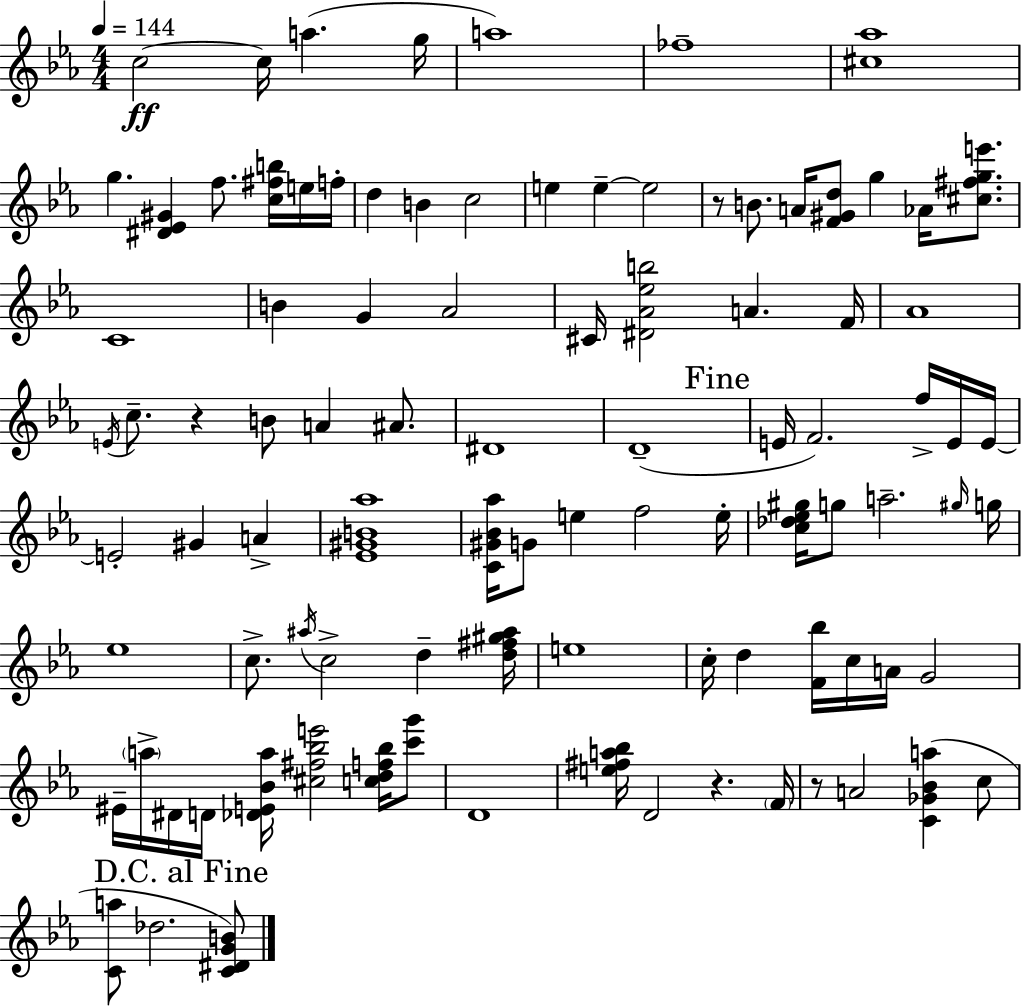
C5/h C5/s A5/q. G5/s A5/w Fb5/w [C#5,Ab5]/w G5/q. [D#4,Eb4,G#4]/q F5/e. [C5,F#5,B5]/s E5/s F5/s D5/q B4/q C5/h E5/q E5/q E5/h R/e B4/e. A4/s [F4,G#4,D5]/e G5/q Ab4/s [C#5,F#5,G5,E6]/e. C4/w B4/q G4/q Ab4/h C#4/s [D#4,Ab4,Eb5,B5]/h A4/q. F4/s Ab4/w {E4/s} C5/e. R/q B4/e A4/q A#4/e. D#4/w D4/w E4/s F4/h. F5/s E4/s E4/s E4/h G#4/q A4/q [Eb4,G#4,B4,Ab5]/w [C4,G#4,Bb4,Ab5]/s G4/e E5/q F5/h E5/s [C5,Db5,Eb5,G#5]/s G5/e A5/h. {G#5/s} G5/s Eb5/w C5/e. {A#5/s} C5/h D5/q [D5,F#5,G#5,A#5]/s E5/w C5/s D5/q [F4,Bb5]/s C5/s A4/s G4/h E#4/s A5/s D#4/s D4/s [Db4,E4,Bb4,A5]/s [C#5,F#5,Bb5,E6]/h [C5,D5,F5,Bb5]/s [C6,G6]/e D4/w [E5,F#5,A5,Bb5]/s D4/h R/q. F4/s R/e A4/h [C4,Gb4,Bb4,A5]/q C5/e [C4,A5]/e Db5/h. [C4,D#4,G4,B4]/e